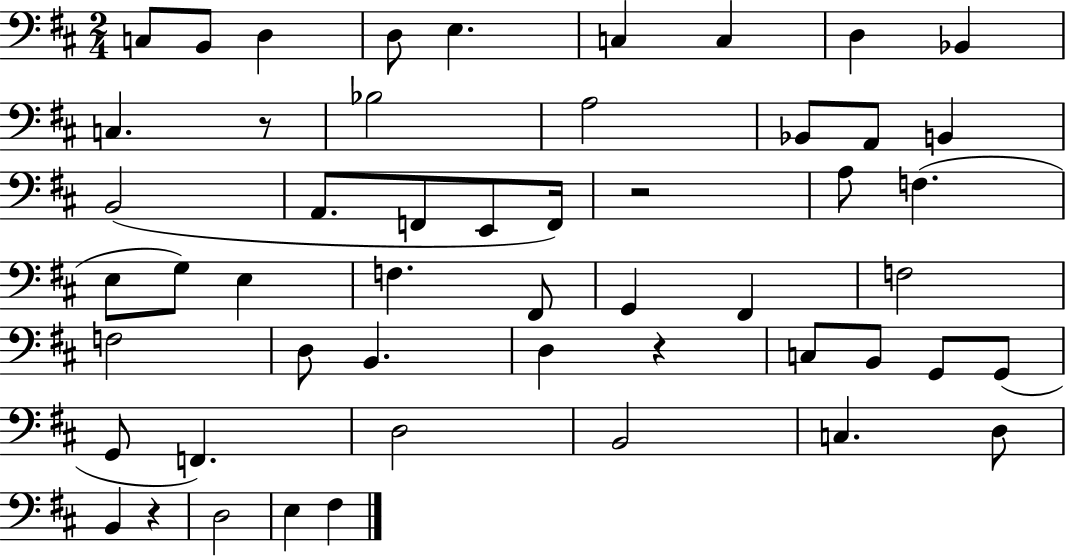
C3/e B2/e D3/q D3/e E3/q. C3/q C3/q D3/q Bb2/q C3/q. R/e Bb3/h A3/h Bb2/e A2/e B2/q B2/h A2/e. F2/e E2/e F2/s R/h A3/e F3/q. E3/e G3/e E3/q F3/q. F#2/e G2/q F#2/q F3/h F3/h D3/e B2/q. D3/q R/q C3/e B2/e G2/e G2/e G2/e F2/q. D3/h B2/h C3/q. D3/e B2/q R/q D3/h E3/q F#3/q